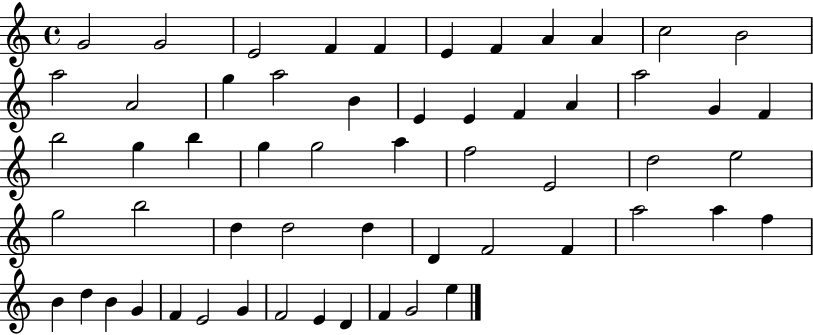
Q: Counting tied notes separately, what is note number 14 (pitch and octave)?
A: G5